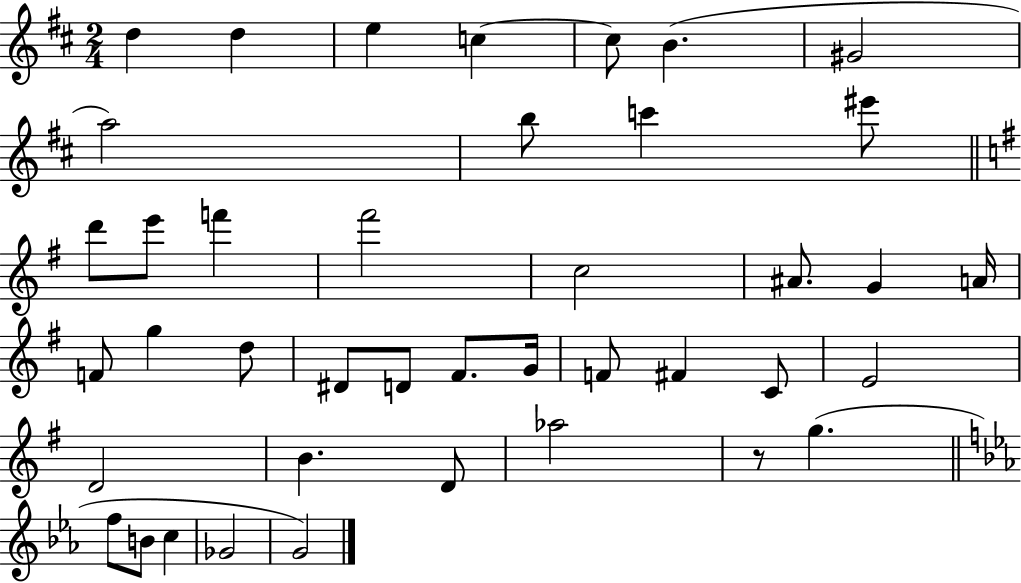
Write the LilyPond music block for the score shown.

{
  \clef treble
  \numericTimeSignature
  \time 2/4
  \key d \major
  d''4 d''4 | e''4 c''4~ | c''8 b'4.( | gis'2 | \break a''2) | b''8 c'''4 eis'''8 | \bar "||" \break \key g \major d'''8 e'''8 f'''4 | fis'''2 | c''2 | ais'8. g'4 a'16 | \break f'8 g''4 d''8 | dis'8 d'8 fis'8. g'16 | f'8 fis'4 c'8 | e'2 | \break d'2 | b'4. d'8 | aes''2 | r8 g''4.( | \break \bar "||" \break \key c \minor f''8 b'8 c''4 | ges'2 | g'2) | \bar "|."
}